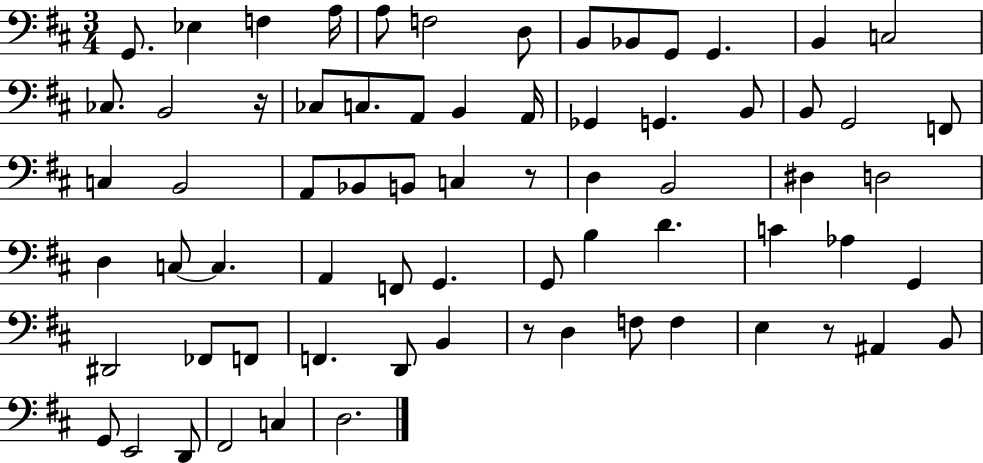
X:1
T:
M:3/4
L:1/8
K:D clef=bass
G,,3/2 _E,2 =F,2 A,/2 | A, =F,4 D, | B,, _B,, G,, G,,3 | B,,2 =C,4 |
_C,3/2 B,,4 z/2 | _C, =C,3/2 A,, B,,2 A,,/2 | _G,,2 =G,,3 B,, | B,, G,,4 =F,, |
=C,2 B,,4 | A,, _B,, =B,, =C,2 z | D,2 B,,4 | ^D,2 =D,4 |
D,2 =C,- =C,3 | A,,2 =F,, G,,3 | G,, B,2 D3 | =C2 _A,2 G,,2 |
^D,,4 _F,, =F,, | =F,,3 D,, B,,2 | z D,2 =F, =F,2 | E,2 z ^A,,2 B,, |
G,, E,,4 D,, | F,,4 =C,2 | D,6 |]